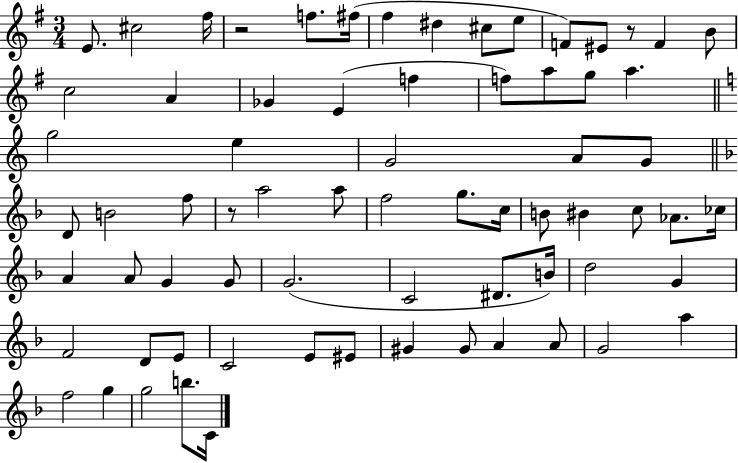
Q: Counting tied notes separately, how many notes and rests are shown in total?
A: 70